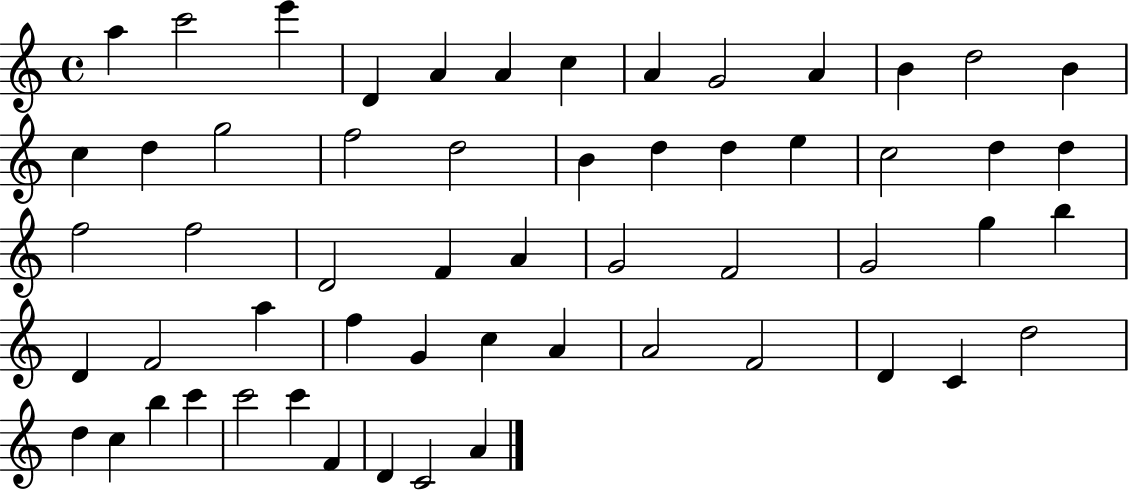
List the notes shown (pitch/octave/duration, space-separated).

A5/q C6/h E6/q D4/q A4/q A4/q C5/q A4/q G4/h A4/q B4/q D5/h B4/q C5/q D5/q G5/h F5/h D5/h B4/q D5/q D5/q E5/q C5/h D5/q D5/q F5/h F5/h D4/h F4/q A4/q G4/h F4/h G4/h G5/q B5/q D4/q F4/h A5/q F5/q G4/q C5/q A4/q A4/h F4/h D4/q C4/q D5/h D5/q C5/q B5/q C6/q C6/h C6/q F4/q D4/q C4/h A4/q